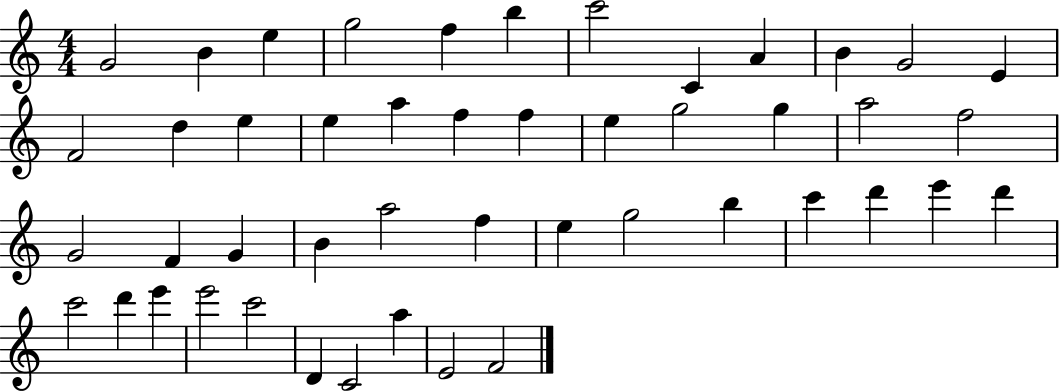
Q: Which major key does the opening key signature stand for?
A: C major